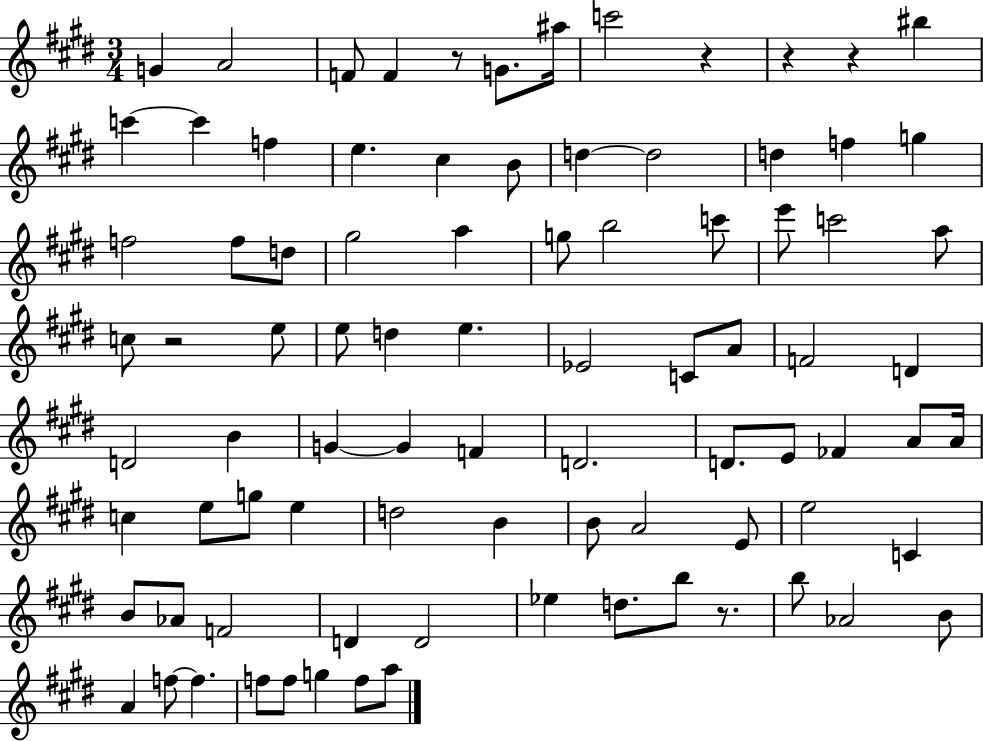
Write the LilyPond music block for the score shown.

{
  \clef treble
  \numericTimeSignature
  \time 3/4
  \key e \major
  g'4 a'2 | f'8 f'4 r8 g'8. ais''16 | c'''2 r4 | r4 r4 bis''4 | \break c'''4~ c'''4 f''4 | e''4. cis''4 b'8 | d''4~ d''2 | d''4 f''4 g''4 | \break f''2 f''8 d''8 | gis''2 a''4 | g''8 b''2 c'''8 | e'''8 c'''2 a''8 | \break c''8 r2 e''8 | e''8 d''4 e''4. | ees'2 c'8 a'8 | f'2 d'4 | \break d'2 b'4 | g'4~ g'4 f'4 | d'2. | d'8. e'8 fes'4 a'8 a'16 | \break c''4 e''8 g''8 e''4 | d''2 b'4 | b'8 a'2 e'8 | e''2 c'4 | \break b'8 aes'8 f'2 | d'4 d'2 | ees''4 d''8. b''8 r8. | b''8 aes'2 b'8 | \break a'4 f''8~ f''4. | f''8 f''8 g''4 f''8 a''8 | \bar "|."
}